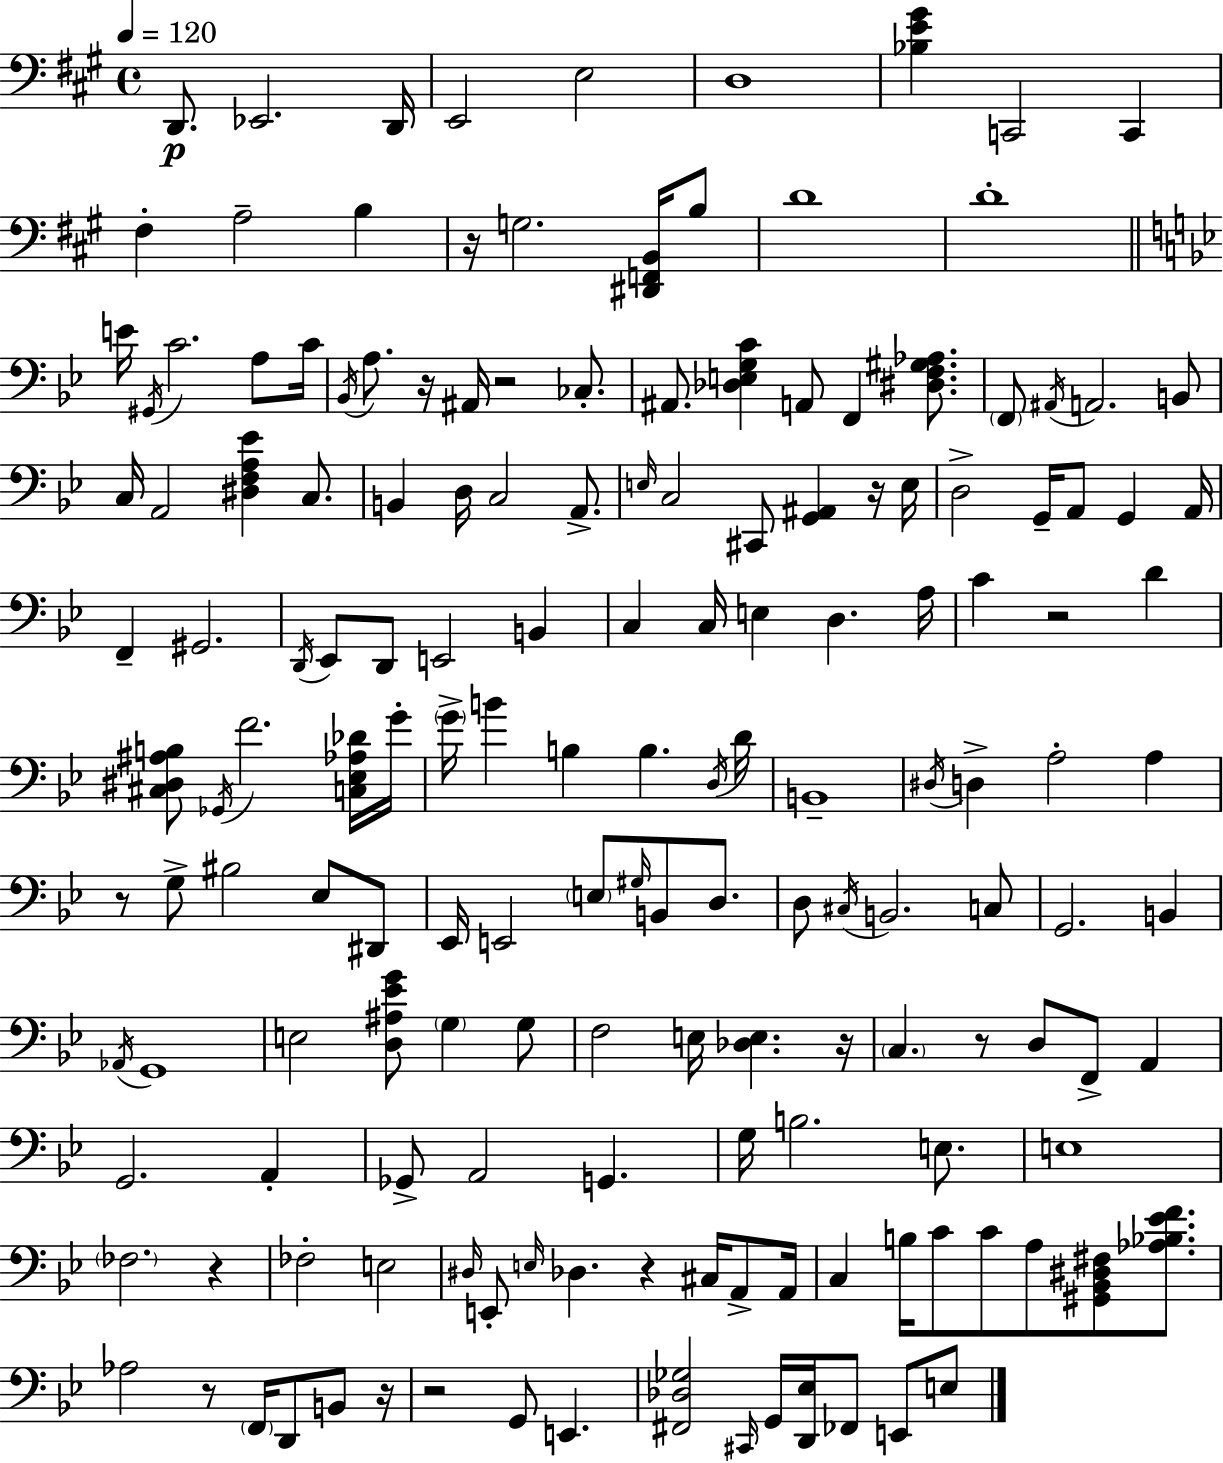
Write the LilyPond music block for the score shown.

{
  \clef bass
  \time 4/4
  \defaultTimeSignature
  \key a \major
  \tempo 4 = 120
  d,8.\p ees,2. d,16 | e,2 e2 | d1 | <bes e' gis'>4 c,2 c,4 | \break fis4-. a2-- b4 | r16 g2. <dis, f, b,>16 b8 | d'1 | d'1-. | \break \bar "||" \break \key g \minor e'16 \acciaccatura { gis,16 } c'2. a8 c'16 | \acciaccatura { bes,16 } a8. r16 ais,16 r2 ces8.-. | ais,8. <des e g c'>4 a,8 f,4 <dis f gis aes>8. | \parenthesize f,8 \acciaccatura { ais,16 } a,2. b,8 | \break c16 a,2 <dis f a ees'>4 c8. | b,4 d16 c2 a,8.-> | \grace { e16 } c2 cis,8 <g, ais,>4 r16 e16 | d2-> g,16-- a,8 g,4 a,16 | \break f,4-- gis,2. | \acciaccatura { d,16 } ees,8 d,8 e,2 b,4 | c4 c16 e4 d4. a16 | c'4 r2 d'4 | \break <cis dis ais b>8 \acciaccatura { ges,16 } f'2. <c ees aes des'>16 g'16-. | \parenthesize g'16-> b'4 b4 b4. \acciaccatura { d16 } d'16 | b,1-- | \acciaccatura { dis16 } d4-> a2-. a4 | \break r8 g8-> bis2 ees8 dis,8 | ees,16 e,2 \parenthesize e8 \grace { gis16 } b,8 d8. | d8 \acciaccatura { cis16 } b,2. c8 | g,2. b,4 | \break \acciaccatura { aes,16 } g,1 | e2 <d ais ees' g'>8 \parenthesize g4 g8 | f2 e16 <des e>4. r16 | \parenthesize c4. r8 d8 f,8-> a,4 | \break g,2. a,4-. | ges,8-> a,2 g,4. | g16 b2. e8. | e1 | \break \parenthesize fes2. r4 | fes2-. e2 | \grace { dis16 } e,8-. \grace { e16 } des4. r4 cis16 a,8-> a,16 | c4 b16 c'8 c'8 a8 <gis, bes, dis fis>8 <aes bes ees' f'>8. | \break aes2 r8 \parenthesize f,16 d,8 b,8 r16 | r2 g,8 e,4. | <fis, des ges>2 \grace { cis,16 } g,16 <d, ees>16 fes,8 e,8 e8 | \bar "|."
}